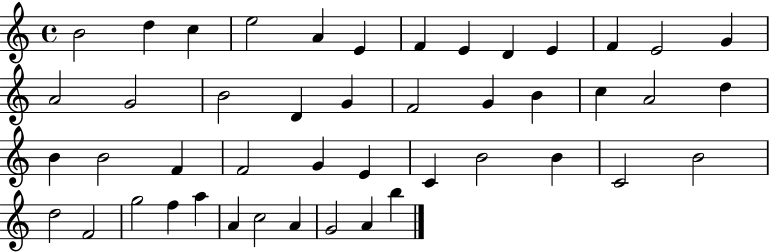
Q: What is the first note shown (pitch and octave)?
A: B4